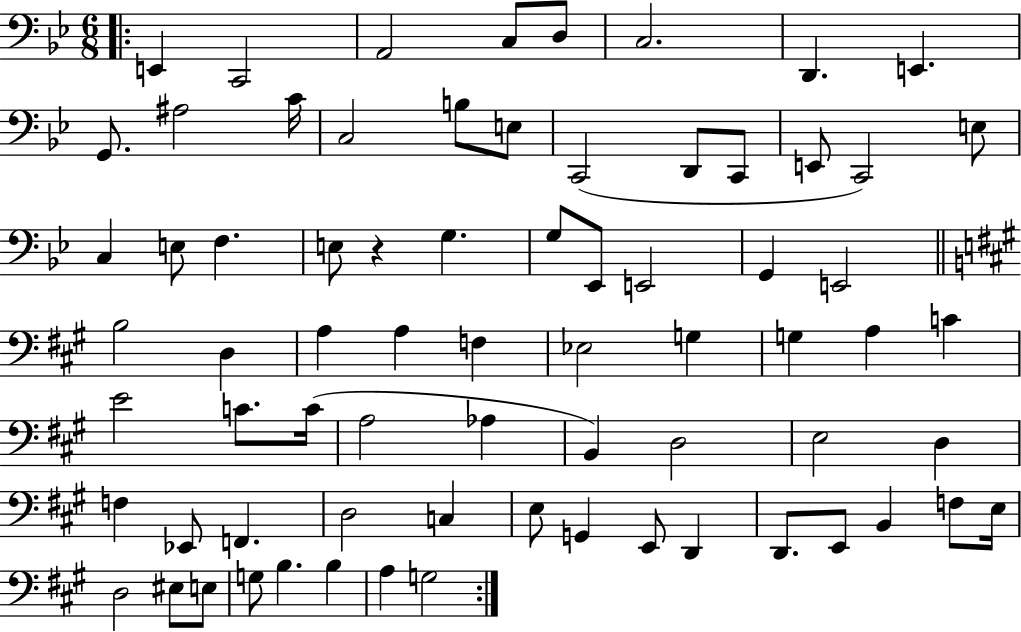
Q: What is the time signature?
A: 6/8